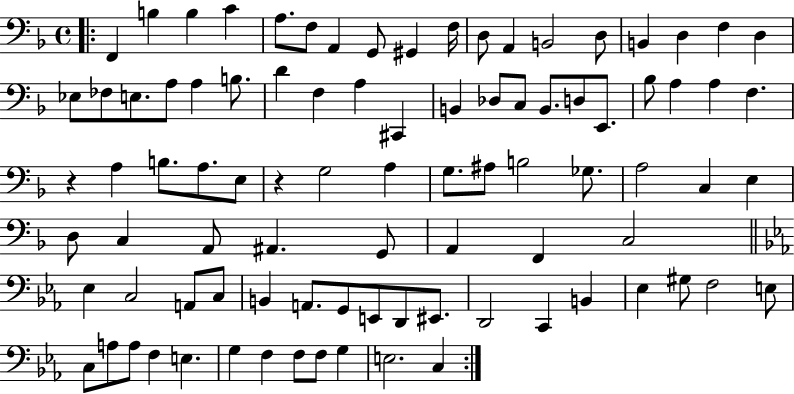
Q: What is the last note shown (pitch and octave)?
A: C3